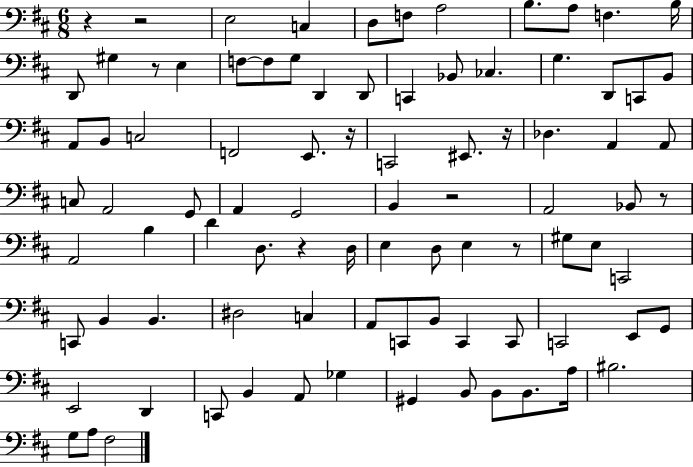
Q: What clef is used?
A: bass